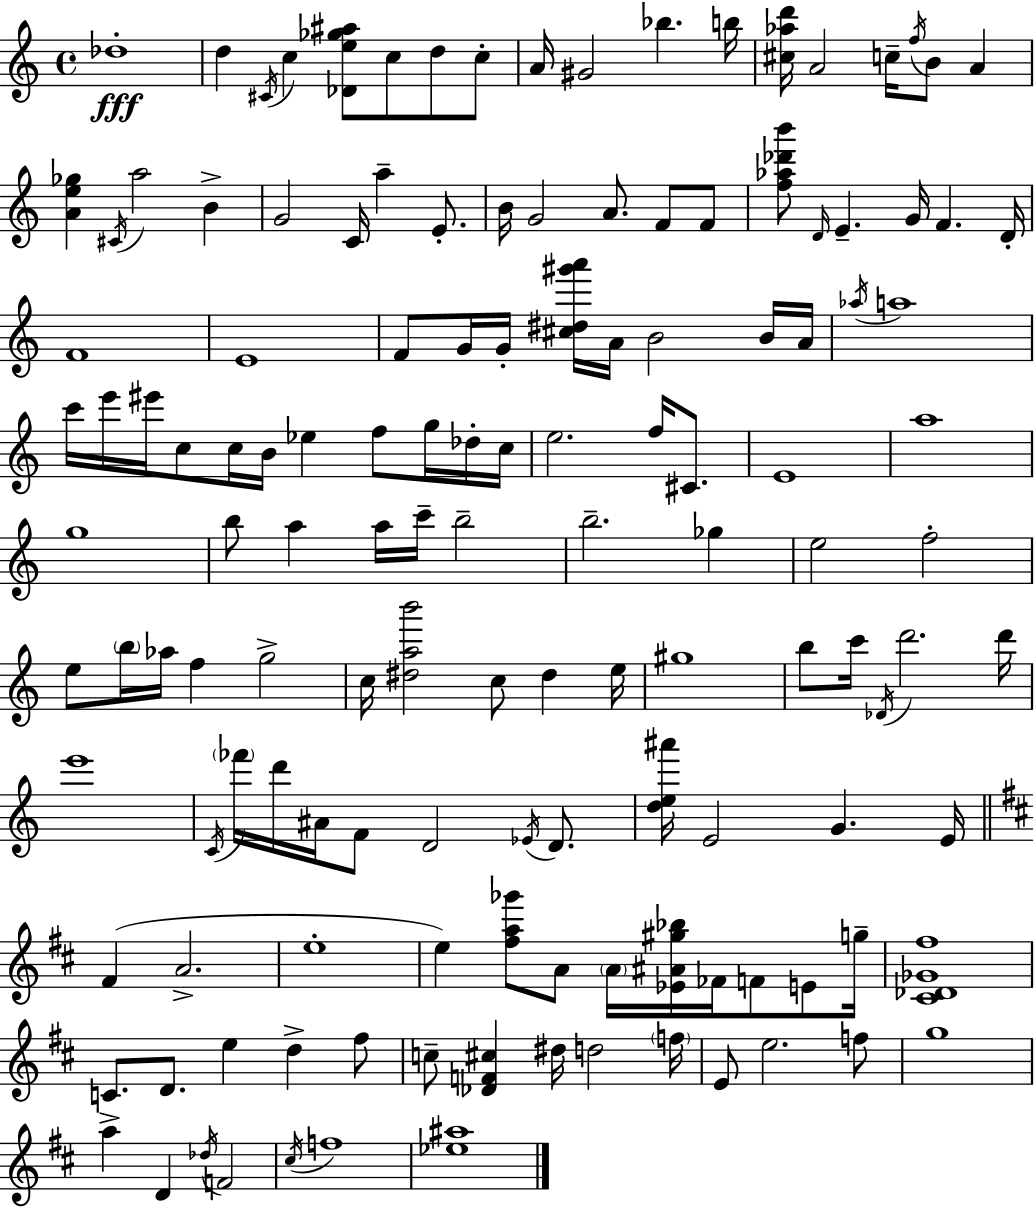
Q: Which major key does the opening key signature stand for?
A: C major